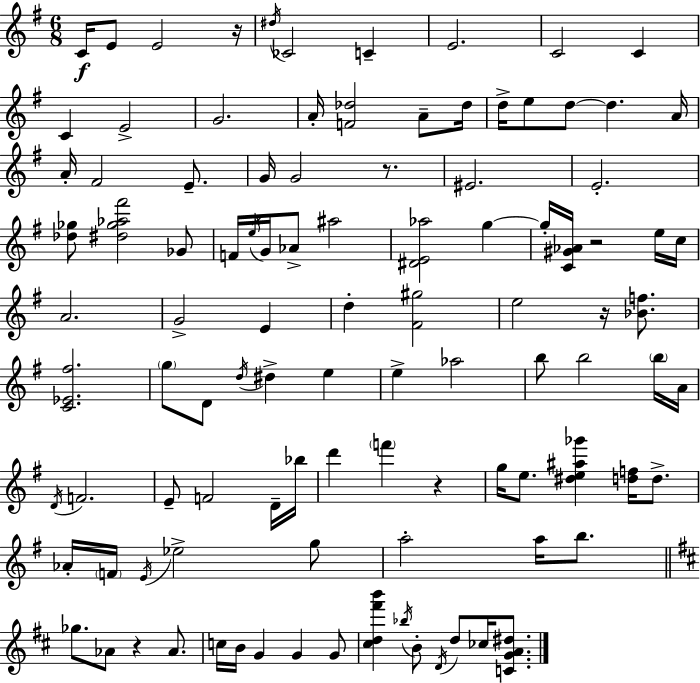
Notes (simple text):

C4/s E4/e E4/h R/s {D#5/s} Cb4/h C4/q E4/h. C4/h C4/q C4/q E4/h G4/h. A4/s [F4,Db5]/h A4/e Db5/s D5/s E5/e D5/e D5/q. A4/s A4/s F#4/h E4/e. G4/s G4/h R/e. E#4/h. E4/h. [Db5,Gb5]/e [D#5,Gb5,Ab5,F#6]/h Gb4/e F4/s {E5/s} G4/s Ab4/e A#5/h [D#4,E4,Ab5]/h G5/q G5/s [C4,G#4,Ab4]/s R/h E5/s C5/s A4/h. G4/h E4/q D5/q [F#4,G#5]/h E5/h R/s [Bb4,F5]/e. [C4,Eb4,F#5]/h. G5/e D4/e {D5/s} D#5/q E5/q E5/q Ab5/h B5/e B5/h B5/s A4/s {D4/s} F4/h. E4/e F4/h D4/s Bb5/s D6/q F6/q R/q G5/s E5/e. [D#5,E5,A#5,Gb6]/q [D5,F5]/s D5/e. Ab4/s F4/s {E4/s} Eb5/h G5/e A5/h A5/s B5/e. Gb5/e. Ab4/e R/q Ab4/e. C5/s B4/s G4/q G4/q G4/e [C#5,D5,F#6,B6]/q {Bb5/s} B4/e {D4/s} D5/e Cb5/s [C4,G4,A4,D#5]/e.